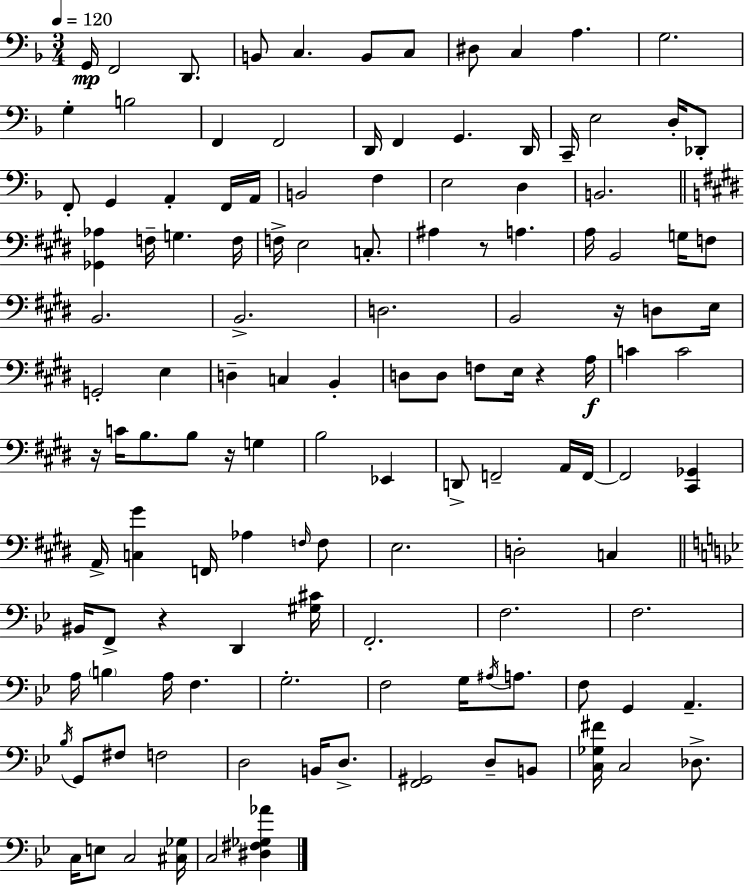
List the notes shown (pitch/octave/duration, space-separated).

G2/s F2/h D2/e. B2/e C3/q. B2/e C3/e D#3/e C3/q A3/q. G3/h. G3/q B3/h F2/q F2/h D2/s F2/q G2/q. D2/s C2/s E3/h D3/s Db2/e F2/e G2/q A2/q F2/s A2/s B2/h F3/q E3/h D3/q B2/h. [Gb2,Ab3]/q F3/s G3/q. F3/s F3/s E3/h C3/e. A#3/q R/e A3/q. A3/s B2/h G3/s F3/e B2/h. B2/h. D3/h. B2/h R/s D3/e E3/s G2/h E3/q D3/q C3/q B2/q D3/e D3/e F3/e E3/s R/q A3/s C4/q C4/h R/s C4/s B3/e. B3/e R/s G3/q B3/h Eb2/q D2/e F2/h A2/s F2/s F2/h [C#2,Gb2]/q A2/s [C3,G#4]/q F2/s Ab3/q {F3/s} F3/e E3/h. D3/h C3/q B#2/s F2/e R/q D2/q [G#3,C#4]/s F2/h. F3/h. F3/h. A3/s B3/q A3/s F3/q. G3/h. F3/h G3/s {A#3/s} A3/e. F3/e G2/q A2/q. {Bb3/s} G2/e F#3/e F3/h D3/h B2/s D3/e. [F2,G#2]/h D3/e B2/e [C3,Gb3,F#4]/s C3/h Db3/e. C3/s E3/e C3/h [C#3,Gb3]/s C3/h [D#3,F#3,Gb3,Ab4]/q